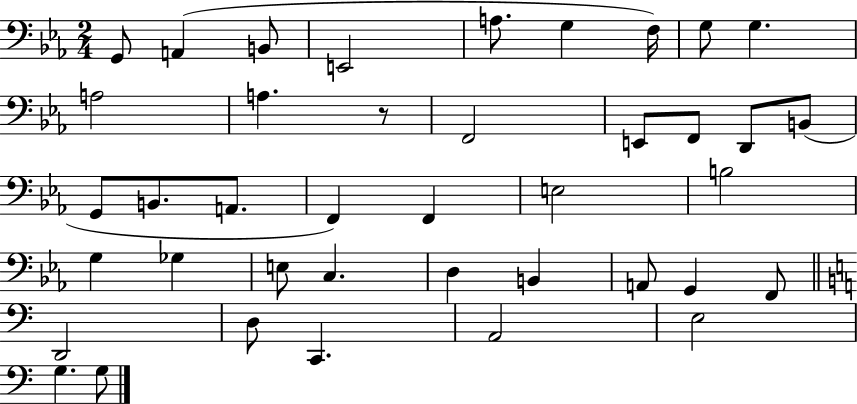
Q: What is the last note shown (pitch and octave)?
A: G3